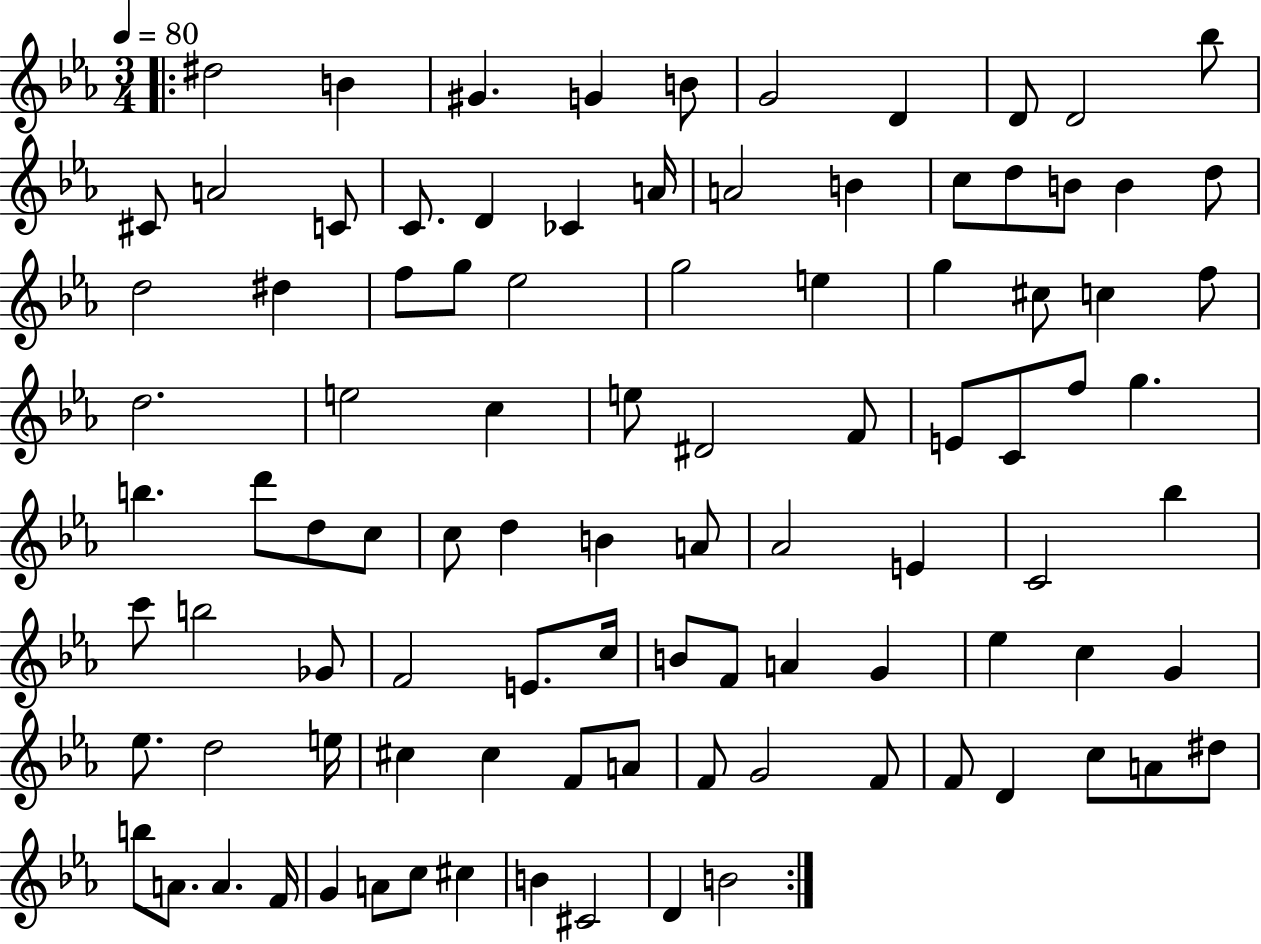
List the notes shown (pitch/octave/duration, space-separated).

D#5/h B4/q G#4/q. G4/q B4/e G4/h D4/q D4/e D4/h Bb5/e C#4/e A4/h C4/e C4/e. D4/q Cb4/q A4/s A4/h B4/q C5/e D5/e B4/e B4/q D5/e D5/h D#5/q F5/e G5/e Eb5/h G5/h E5/q G5/q C#5/e C5/q F5/e D5/h. E5/h C5/q E5/e D#4/h F4/e E4/e C4/e F5/e G5/q. B5/q. D6/e D5/e C5/e C5/e D5/q B4/q A4/e Ab4/h E4/q C4/h Bb5/q C6/e B5/h Gb4/e F4/h E4/e. C5/s B4/e F4/e A4/q G4/q Eb5/q C5/q G4/q Eb5/e. D5/h E5/s C#5/q C#5/q F4/e A4/e F4/e G4/h F4/e F4/e D4/q C5/e A4/e D#5/e B5/e A4/e. A4/q. F4/s G4/q A4/e C5/e C#5/q B4/q C#4/h D4/q B4/h